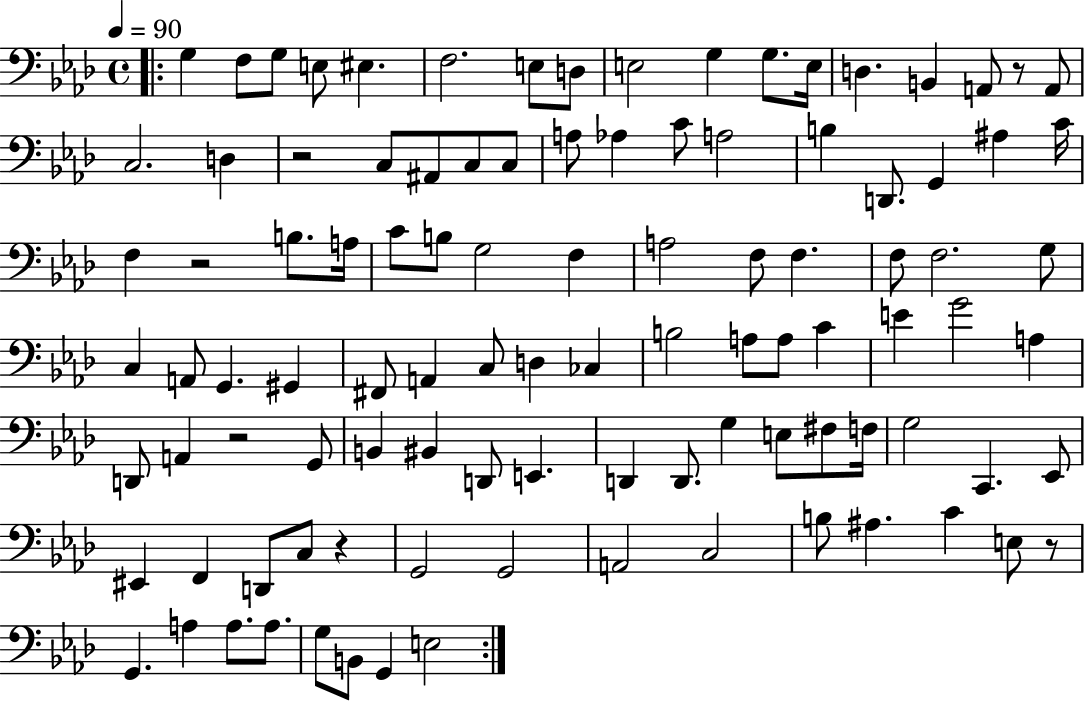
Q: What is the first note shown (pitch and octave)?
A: G3